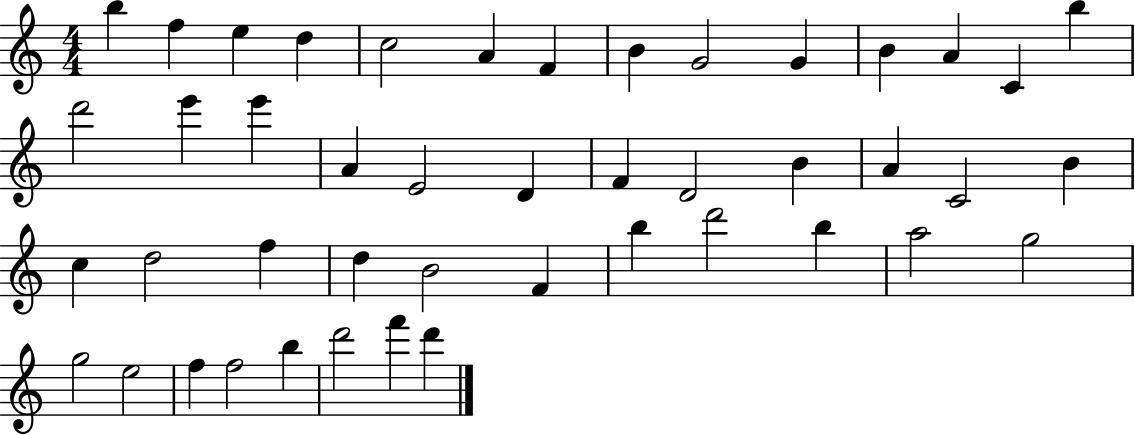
{
  \clef treble
  \numericTimeSignature
  \time 4/4
  \key c \major
  b''4 f''4 e''4 d''4 | c''2 a'4 f'4 | b'4 g'2 g'4 | b'4 a'4 c'4 b''4 | \break d'''2 e'''4 e'''4 | a'4 e'2 d'4 | f'4 d'2 b'4 | a'4 c'2 b'4 | \break c''4 d''2 f''4 | d''4 b'2 f'4 | b''4 d'''2 b''4 | a''2 g''2 | \break g''2 e''2 | f''4 f''2 b''4 | d'''2 f'''4 d'''4 | \bar "|."
}